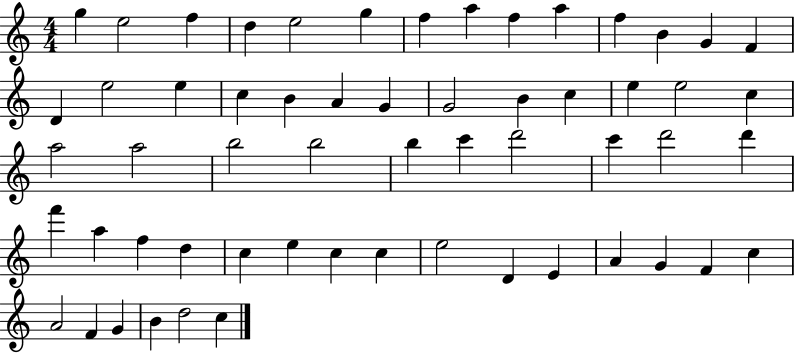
{
  \clef treble
  \numericTimeSignature
  \time 4/4
  \key c \major
  g''4 e''2 f''4 | d''4 e''2 g''4 | f''4 a''4 f''4 a''4 | f''4 b'4 g'4 f'4 | \break d'4 e''2 e''4 | c''4 b'4 a'4 g'4 | g'2 b'4 c''4 | e''4 e''2 c''4 | \break a''2 a''2 | b''2 b''2 | b''4 c'''4 d'''2 | c'''4 d'''2 d'''4 | \break f'''4 a''4 f''4 d''4 | c''4 e''4 c''4 c''4 | e''2 d'4 e'4 | a'4 g'4 f'4 c''4 | \break a'2 f'4 g'4 | b'4 d''2 c''4 | \bar "|."
}